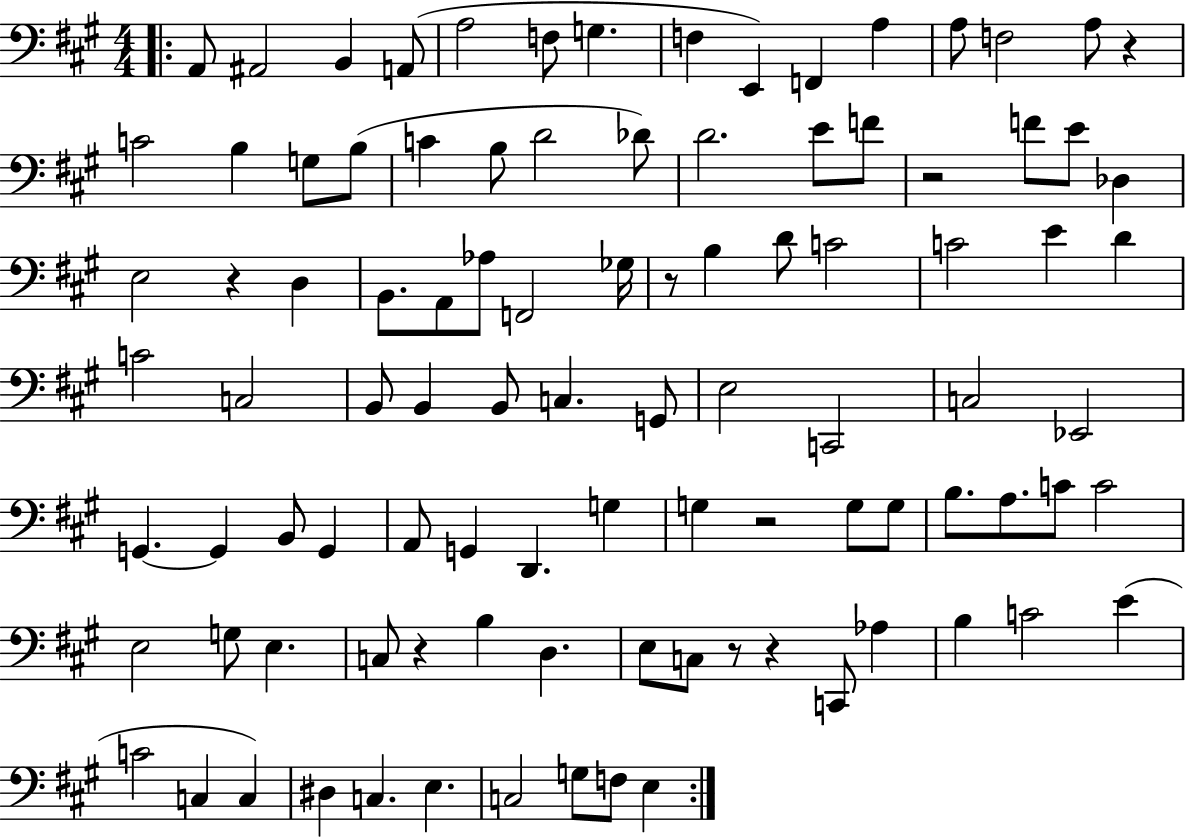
X:1
T:
M:4/4
L:1/8
K:A clef=bass
|: A,, ^A,,4 B,,2 (=A,, | A,4 =F, =G,3 | =F,2 E,,2) =F,,2 A,2 | A, =F,4 A, z2 |
=C4 B,2 =G, (B, | =C2 B, D4 _D) | D6 E =F | z4 =F E _D,2 |
E,4 z2 D,2 | B,,3/2 A,, _A, =F,,4 _G,/2 | z B,2 D =C4 | =C4 E2 D2 |
=C4 =C,4 | B,, B,,2 B,, =C,3 =G,, | E,4 =C,,4 | =C,4 _E,,4 |
=G,,3- =G,,2 B,, =G,,2 | A,, =G,,2 D,,3 =G,2 | =G,2 z4 =G, =G, | B,3/2 A,3/2 =C =C4 |
E,4 =G, E,3 | =C, z2 B,2 D,3 | E, =C, z z2 =C,, _A,2 | B,2 =C4 (E2 |
=C4 =C,2 =C,2) | ^D,2 =C,3 E,3 | =C,4 =G, =F, E,2 :|